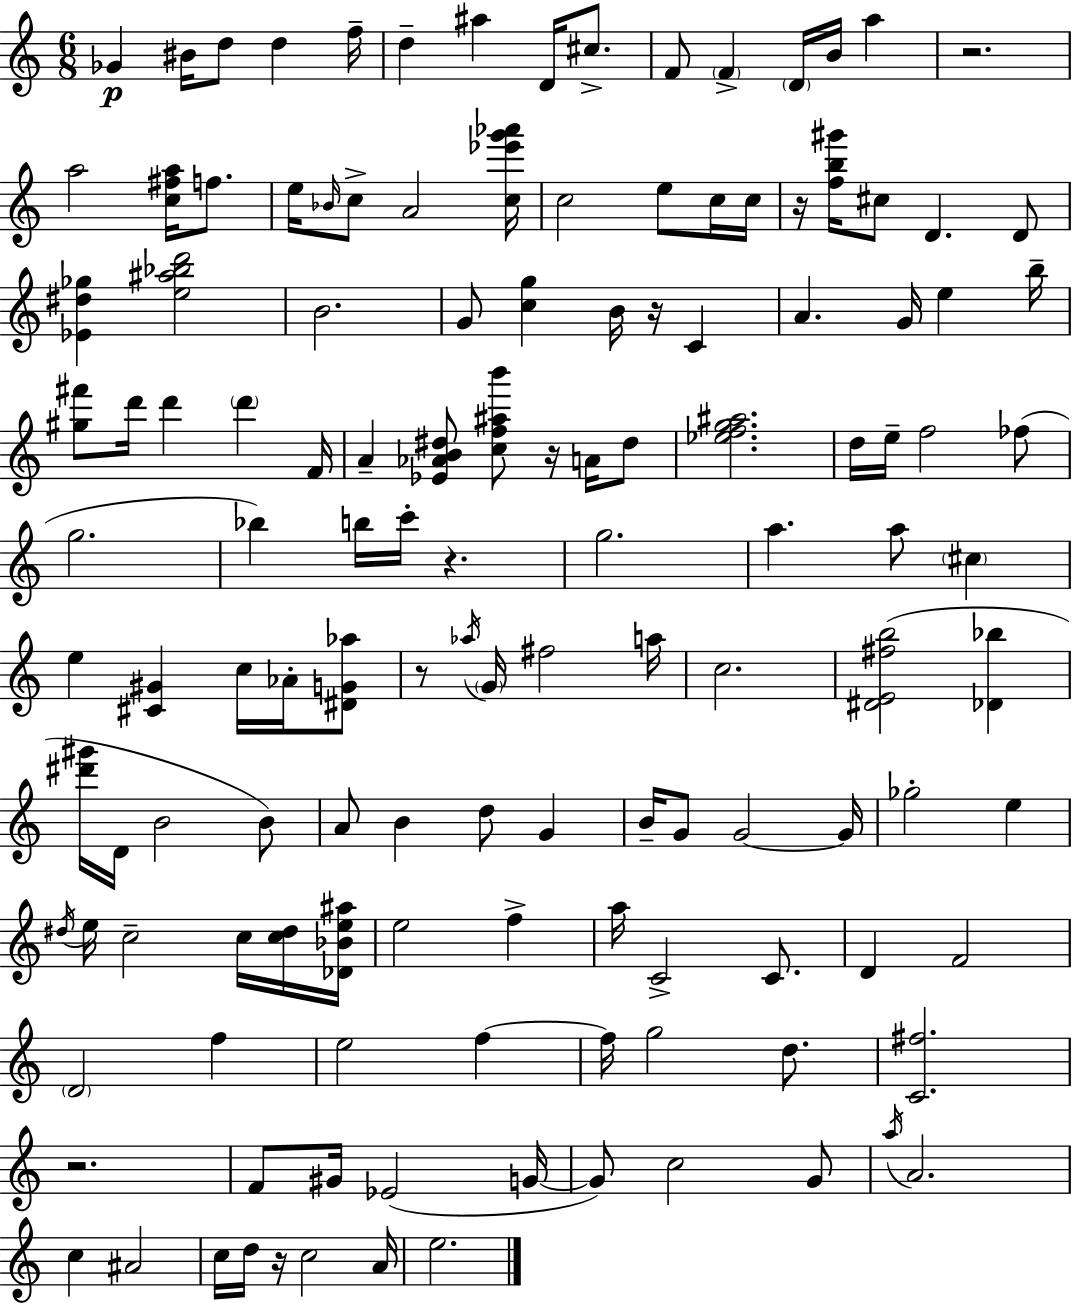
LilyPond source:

{
  \clef treble
  \numericTimeSignature
  \time 6/8
  \key c \major
  ges'4\p bis'16 d''8 d''4 f''16-- | d''4-- ais''4 d'16 cis''8.-> | f'8 \parenthesize f'4-> \parenthesize d'16 b'16 a''4 | r2. | \break a''2 <c'' fis'' a''>16 f''8. | e''16 \grace { bes'16 } c''8-> a'2 <c'' ees''' g''' aes'''>16 | c''2 e''8 c''16 c''16 | r16 <f'' b'' gis'''>16 cis''8 d'4. d'8 | \break <ees' dis'' ges''>4 <e'' ais'' bes'' d'''>2 | b'2. | g'8 <c'' g''>4 b'16 r16 c'4 | a'4. g'16 e''4 b''16-- | \break <gis'' fis'''>8 d'''16 d'''4 \parenthesize d'''4 f'16 | a'4-- <ees' aes' b' dis''>8 <c'' f'' ais'' b'''>8 r16 a'16 dis''8 | <ees'' f'' g'' ais''>2. | d''16 e''16-- f''2 fes''8( | \break g''2. | bes''4) b''16 c'''16-. r4. | g''2. | a''4. a''8 \parenthesize cis''4 | \break e''4 <cis' gis'>4 c''16 aes'16-. <dis' g' aes''>8 | r8 \acciaccatura { aes''16 } \parenthesize g'16 fis''2 a''16 | c''2. | <dis' e' fis'' b''>2( <des' bes''>4 | \break <dis''' gis'''>16 d'16 b'2 b'8) | a'8 b'4 d''8 g'4 | b'16-- g'8 g'2~ g'16 | ges''2-. e''4 | \break \acciaccatura { dis''16 } e''16 c''2-- c''16 <c'' dis''>16 <des' bes' e'' ais''>16 | e''2 f''4-> | a''16 c'2-> c'8. | d'4 f'2 | \break \parenthesize d'2 f''4 | e''2 f''4~ | f''16 g''2 d''8. | <c' fis''>2. | \break r2. | f'8 gis'16 ees'2( g'16~ | g'8) c''2 g'8 | \acciaccatura { a''16 } a'2. | \break c''4 ais'2 | c''16 d''16 r16 c''2 a'16 | e''2. | \bar "|."
}